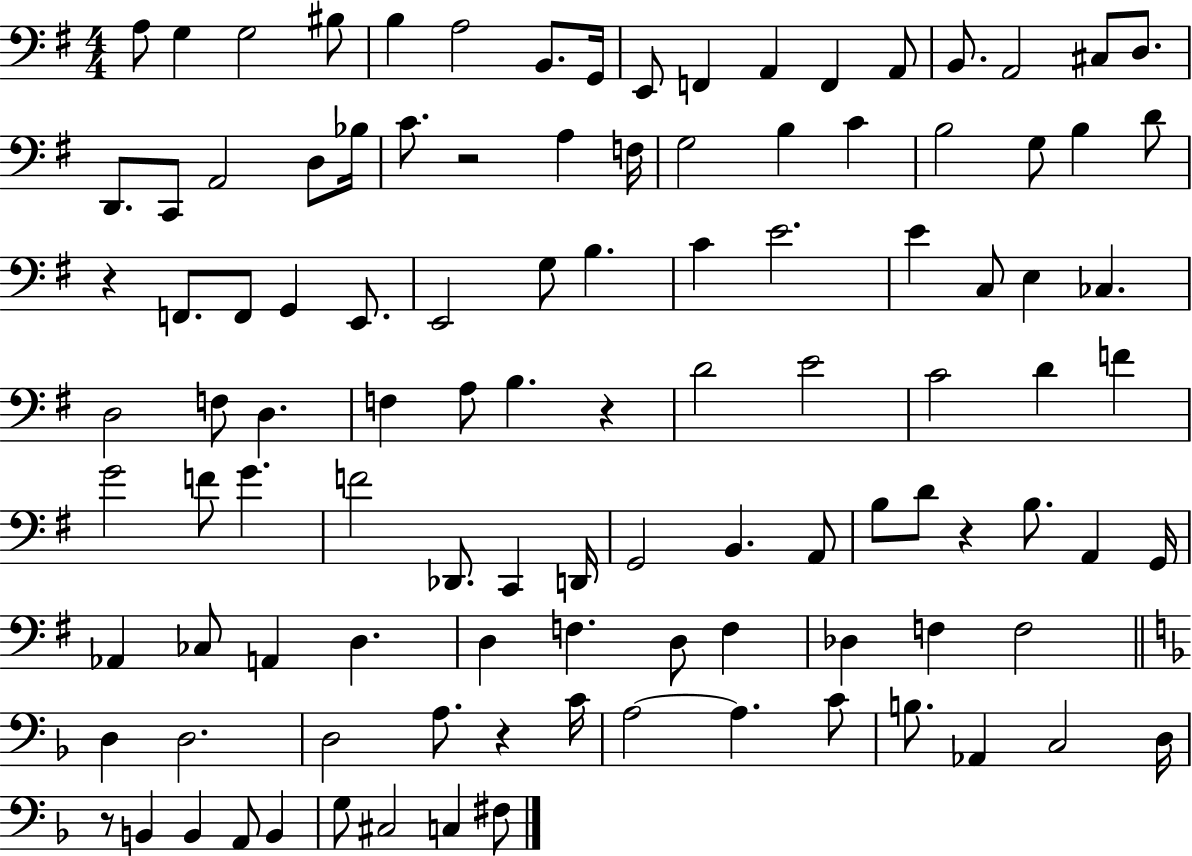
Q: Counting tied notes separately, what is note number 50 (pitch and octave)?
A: A3